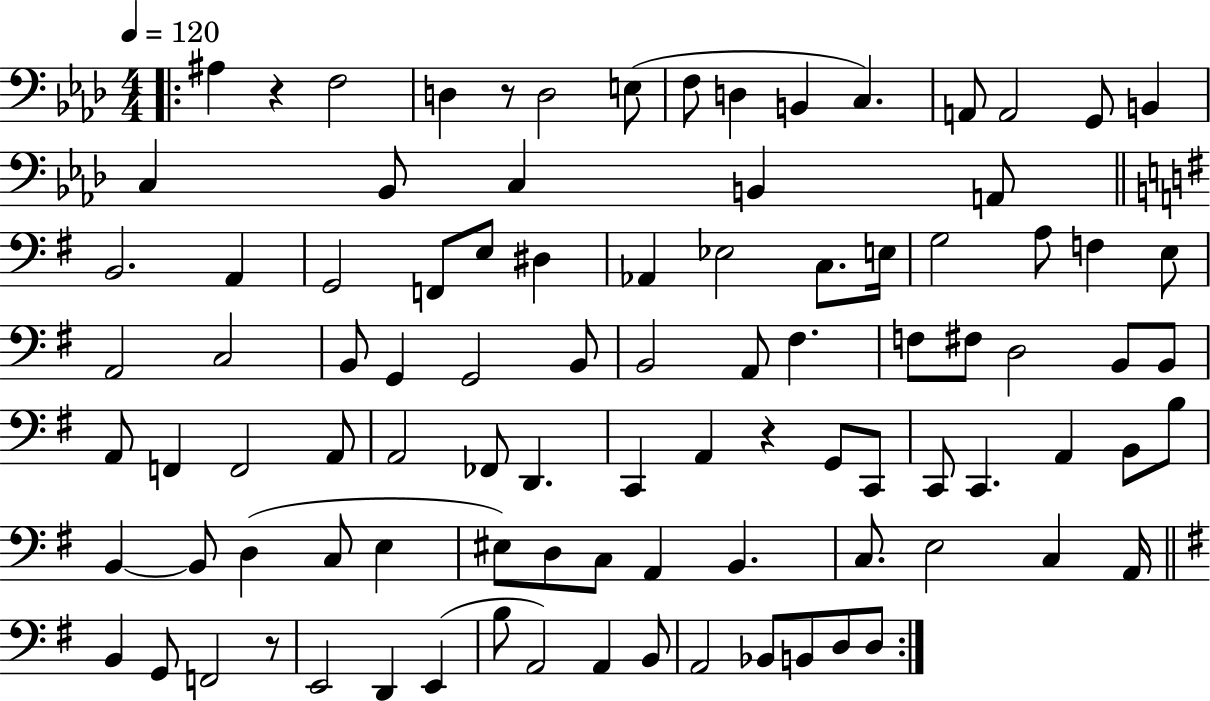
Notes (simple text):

A#3/q R/q F3/h D3/q R/e D3/h E3/e F3/e D3/q B2/q C3/q. A2/e A2/h G2/e B2/q C3/q Bb2/e C3/q B2/q A2/e B2/h. A2/q G2/h F2/e E3/e D#3/q Ab2/q Eb3/h C3/e. E3/s G3/h A3/e F3/q E3/e A2/h C3/h B2/e G2/q G2/h B2/e B2/h A2/e F#3/q. F3/e F#3/e D3/h B2/e B2/e A2/e F2/q F2/h A2/e A2/h Fb2/e D2/q. C2/q A2/q R/q G2/e C2/e C2/e C2/q. A2/q B2/e B3/e B2/q B2/e D3/q C3/e E3/q E#3/e D3/e C3/e A2/q B2/q. C3/e. E3/h C3/q A2/s B2/q G2/e F2/h R/e E2/h D2/q E2/q B3/e A2/h A2/q B2/e A2/h Bb2/e B2/e D3/e D3/e